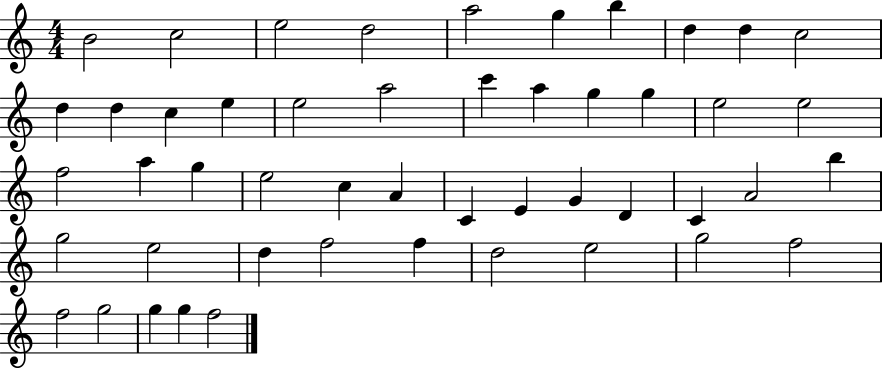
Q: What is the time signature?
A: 4/4